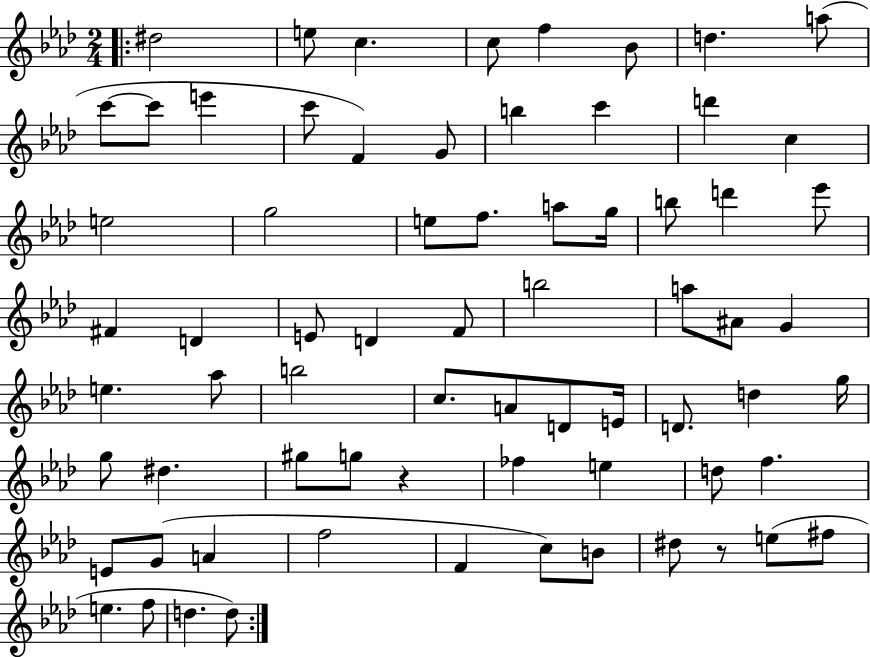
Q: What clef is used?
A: treble